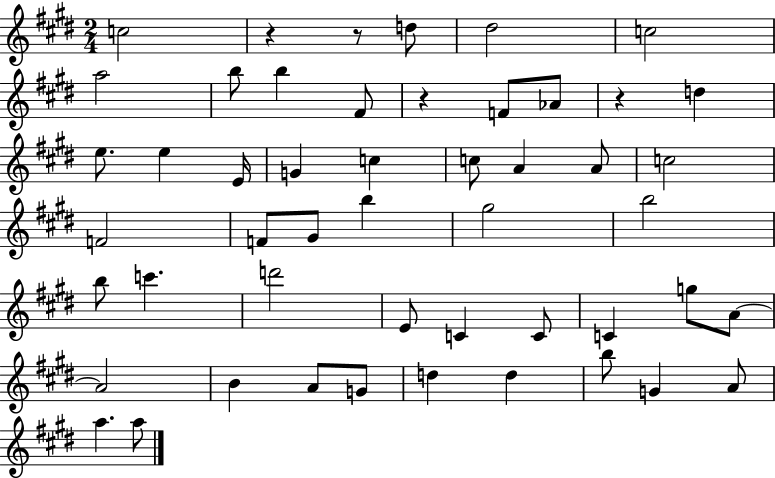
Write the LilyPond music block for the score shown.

{
  \clef treble
  \numericTimeSignature
  \time 2/4
  \key e \major
  c''2 | r4 r8 d''8 | dis''2 | c''2 | \break a''2 | b''8 b''4 fis'8 | r4 f'8 aes'8 | r4 d''4 | \break e''8. e''4 e'16 | g'4 c''4 | c''8 a'4 a'8 | c''2 | \break f'2 | f'8 gis'8 b''4 | gis''2 | b''2 | \break b''8 c'''4. | d'''2 | e'8 c'4 c'8 | c'4 g''8 a'8~ | \break a'2 | b'4 a'8 g'8 | d''4 d''4 | b''8 g'4 a'8 | \break a''4. a''8 | \bar "|."
}